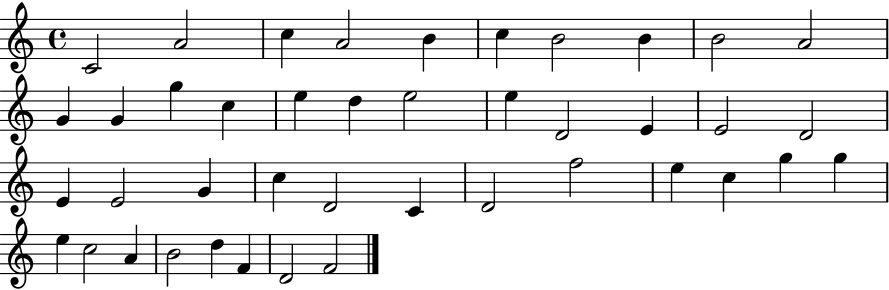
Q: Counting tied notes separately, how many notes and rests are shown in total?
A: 42